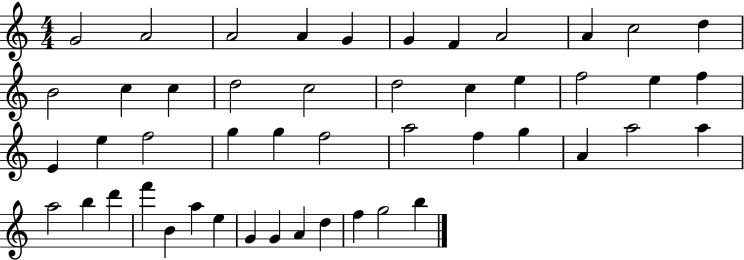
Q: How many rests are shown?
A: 0